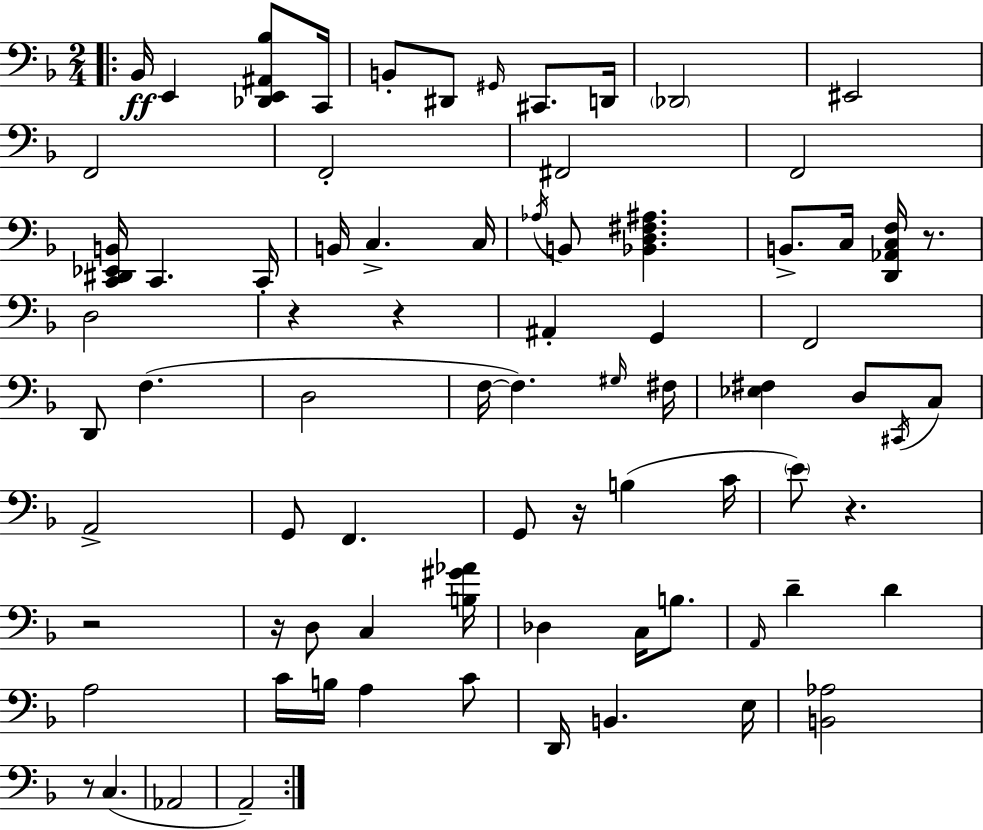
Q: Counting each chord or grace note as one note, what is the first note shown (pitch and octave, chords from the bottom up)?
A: Bb2